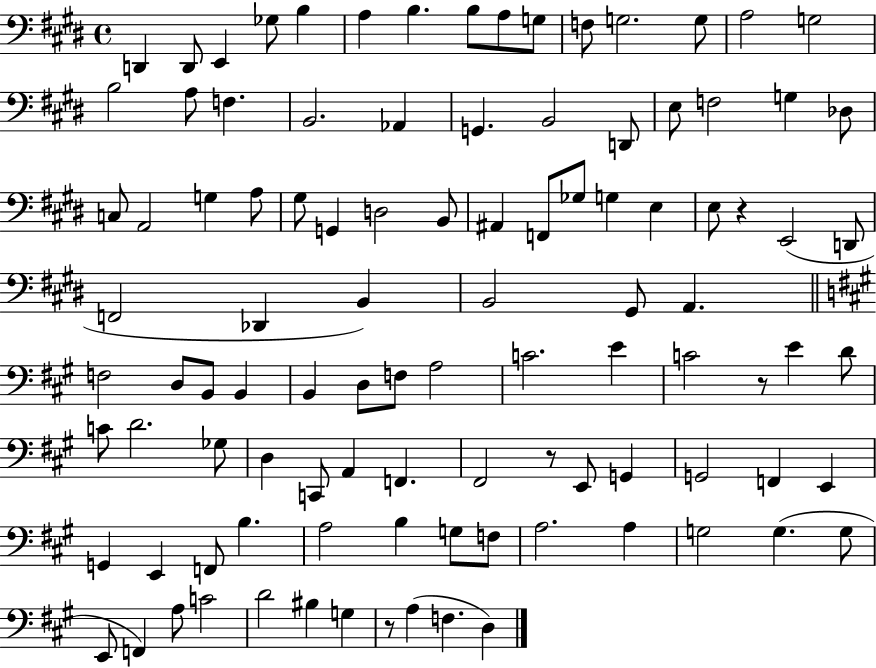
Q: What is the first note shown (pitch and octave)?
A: D2